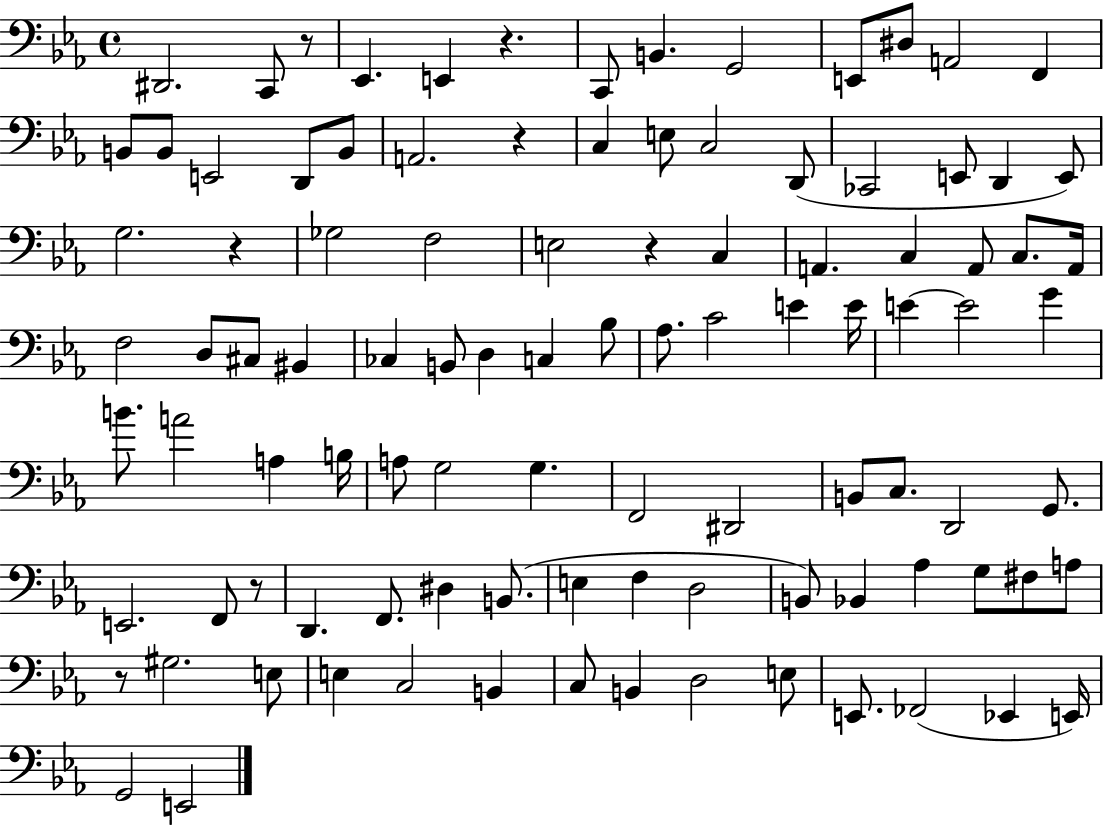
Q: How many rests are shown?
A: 7